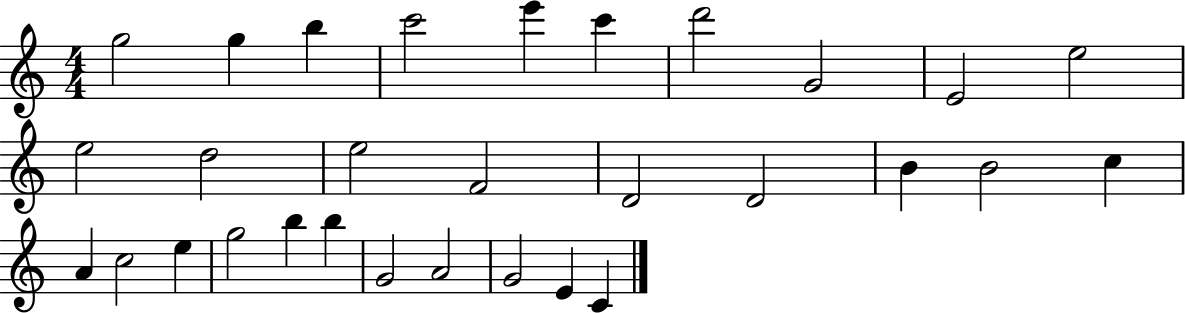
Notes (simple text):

G5/h G5/q B5/q C6/h E6/q C6/q D6/h G4/h E4/h E5/h E5/h D5/h E5/h F4/h D4/h D4/h B4/q B4/h C5/q A4/q C5/h E5/q G5/h B5/q B5/q G4/h A4/h G4/h E4/q C4/q